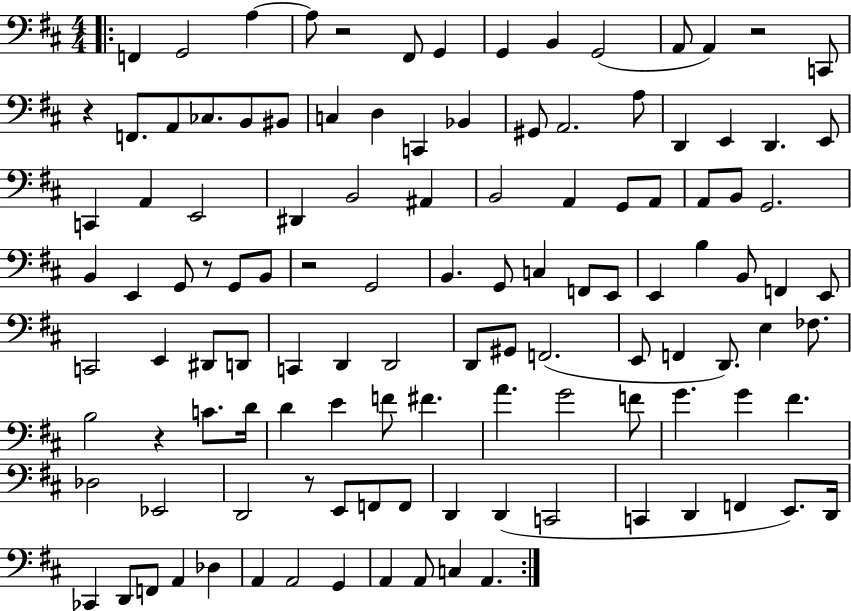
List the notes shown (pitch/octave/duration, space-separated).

F2/q G2/h A3/q A3/e R/h F#2/e G2/q G2/q B2/q G2/h A2/e A2/q R/h C2/e R/q F2/e. A2/e Cb3/e. B2/e B#2/e C3/q D3/q C2/q Bb2/q G#2/e A2/h. A3/e D2/q E2/q D2/q. E2/e C2/q A2/q E2/h D#2/q B2/h A#2/q B2/h A2/q G2/e A2/e A2/e B2/e G2/h. B2/q E2/q G2/e R/e G2/e B2/e R/h G2/h B2/q. G2/e C3/q F2/e E2/e E2/q B3/q B2/e F2/q E2/e C2/h E2/q D#2/e D2/e C2/q D2/q D2/h D2/e G#2/e F2/h. E2/e F2/q D2/e. E3/q Fb3/e. B3/h R/q C4/e. D4/s D4/q E4/q F4/e F#4/q. A4/q. G4/h F4/e G4/q. G4/q F#4/q. Db3/h Eb2/h D2/h R/e E2/e F2/e F2/e D2/q D2/q C2/h C2/q D2/q F2/q E2/e. D2/s Cb2/q D2/e F2/e A2/q Db3/q A2/q A2/h G2/q A2/q A2/e C3/q A2/q.